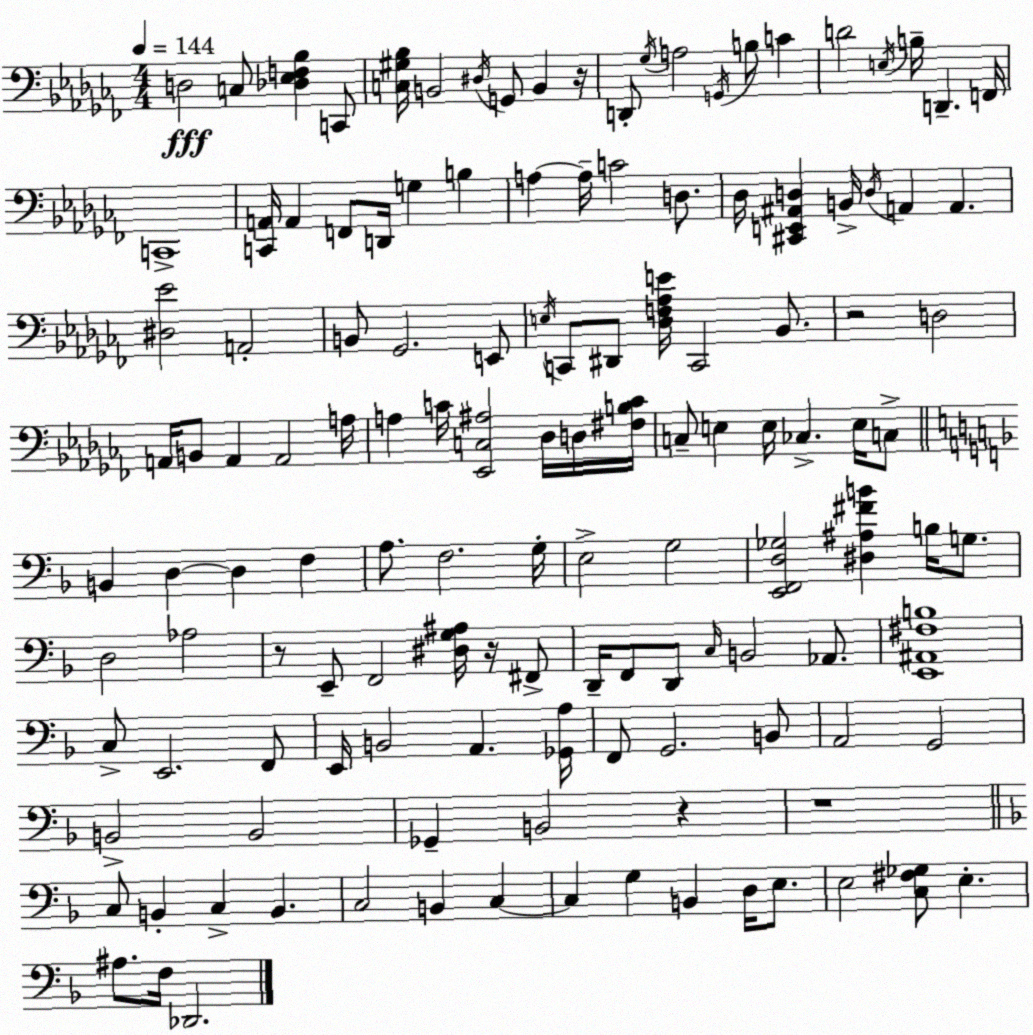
X:1
T:
M:4/4
L:1/8
Q:1/4=144
K:Abm clef=bass
!fff!=D,4 =C, [_D,E,=F,B,]2 =C,, | [=C,^G,B,]/2 =B,,4 {/^D,/2} =G,, =B,,2 z/2 | .=D,, {/G,/2} =A,4 {/=G,,/2} =B, =C2 | =D4 {/=E,/2} !tenuto!=B,/2 !tenuto!=D,,3 =F,,/2 |
!accent!=C,,8 | [=C,,=A,,]/2 =A,,2 =F,, =D,,/2 =G,2 =B,2 | =A,2- !tenuto!=A,/2 =C4 =D,3/2 | D,/2 [^C,,=E,,^A,,=D,]2 !accent!=B,,/2 {/=D,/2} =A,,2 =A,,3 |
[^D,E]4 .=A,,4 | =B,, G,,6 =E,, | {/=E,/2} =C,, ^D,, [_D,=F,A,=E]/2 =C,,4 B,,3/2 | z4 =D,4 |
=A,,/2 =B,, =A,,2 =A,,4 =A,/2 | =A,2 =C/2 [E,,=C,^A,]4 D,/2 =D,/2 [^F,=B,=C]/2 | !tenuto!=C, =E,2 =E,/2 !accent!_C,3 =E,/2 !accent!=C, ||
K:Dm clef=bass
=B,,2 D,2- D,2 F,2 | A,3/2 F,6 .G,/2 | !accent!E,4 G,4 | [E,,F,,D,_G,]4 [^D,^A,^F=B]2 =B,/2 =G,3/2 |
D,4 _A,4 | z !tenuto!E,, F,,4 [^D,G,^A,]/2 z/2 !accent!^F,, | !tenuto!D,,/2 F,, D,, {C,/2} =B,,4 _A,,3/2 | [E,,^A,,^F,=B,]8 |
!accent!C, E,,6 F,, | E,,/2 =B,,4 A,,3 [_G,,A,]/2 | F,, G,,6 =B,, | A,,4 G,,4 |
!accent!=B,,4 =B,,4 | !tenuto!_G,,2 =B,,4 z2 | z8 ||
K:F clef=bass
C, .=B,,2 !accent!C,2 =B,,3 | C,4 =B,,2 C,2- | C,2 G,2 =B,,2 D,/2 E,3/2 | E,4 [C,^F,_G,] .E,3 |
^A,3/2 F,/2 _D,,6 |]